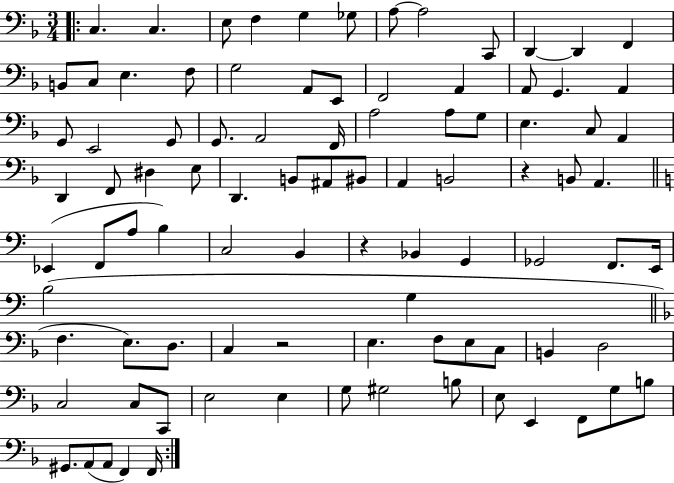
{
  \clef bass
  \numericTimeSignature
  \time 3/4
  \key f \major
  \repeat volta 2 { \bar ".|:" c4. c4. | e8 f4 g4 ges8 | a8~ a2 c,8 | d,4~ d,4 f,4 | \break b,8 c8 e4. f8 | g2 a,8 e,8 | f,2 a,4 | a,8 g,4. a,4 | \break g,8 e,2 g,8 | g,8. a,2 f,16 | a2 a8 g8 | e4. c8 a,4 | \break d,4 f,8 dis4 e8 | d,4. b,8 ais,8 bis,8 | a,4 b,2 | r4 b,8 a,4. | \break \bar "||" \break \key a \minor ees,4( f,8 a8 b4) | c2 b,4 | r4 bes,4 g,4 | ges,2 f,8. e,16 | \break b2( g4 | \bar "||" \break \key f \major f4. e8.) d8. | c4 r2 | e4. f8 e8 c8 | b,4 d2 | \break c2 c8 c,8 | e2 e4 | g8 gis2 b8 | e8 e,4 f,8 g8 b8 | \break gis,8. a,8( a,8 f,4) f,16 | }
}